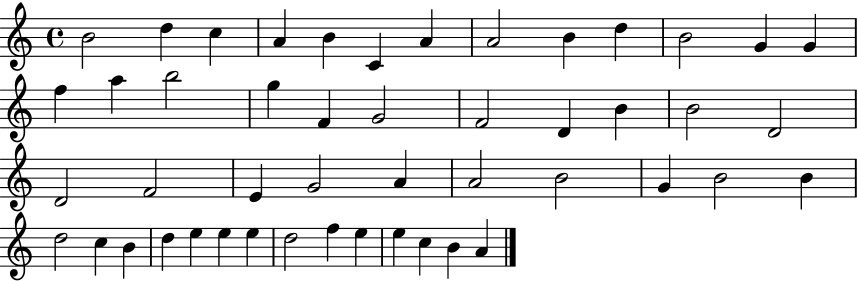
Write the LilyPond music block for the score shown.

{
  \clef treble
  \time 4/4
  \defaultTimeSignature
  \key c \major
  b'2 d''4 c''4 | a'4 b'4 c'4 a'4 | a'2 b'4 d''4 | b'2 g'4 g'4 | \break f''4 a''4 b''2 | g''4 f'4 g'2 | f'2 d'4 b'4 | b'2 d'2 | \break d'2 f'2 | e'4 g'2 a'4 | a'2 b'2 | g'4 b'2 b'4 | \break d''2 c''4 b'4 | d''4 e''4 e''4 e''4 | d''2 f''4 e''4 | e''4 c''4 b'4 a'4 | \break \bar "|."
}